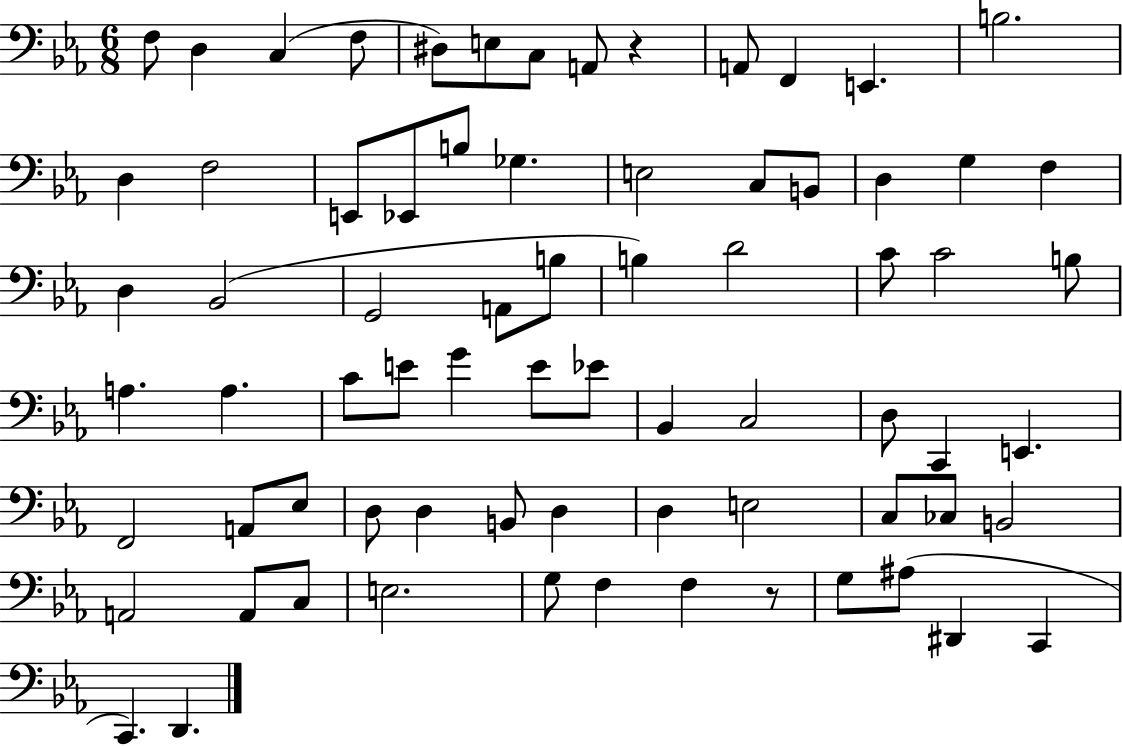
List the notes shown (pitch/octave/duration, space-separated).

F3/e D3/q C3/q F3/e D#3/e E3/e C3/e A2/e R/q A2/e F2/q E2/q. B3/h. D3/q F3/h E2/e Eb2/e B3/e Gb3/q. E3/h C3/e B2/e D3/q G3/q F3/q D3/q Bb2/h G2/h A2/e B3/e B3/q D4/h C4/e C4/h B3/e A3/q. A3/q. C4/e E4/e G4/q E4/e Eb4/e Bb2/q C3/h D3/e C2/q E2/q. F2/h A2/e Eb3/e D3/e D3/q B2/e D3/q D3/q E3/h C3/e Cb3/e B2/h A2/h A2/e C3/e E3/h. G3/e F3/q F3/q R/e G3/e A#3/e D#2/q C2/q C2/q. D2/q.